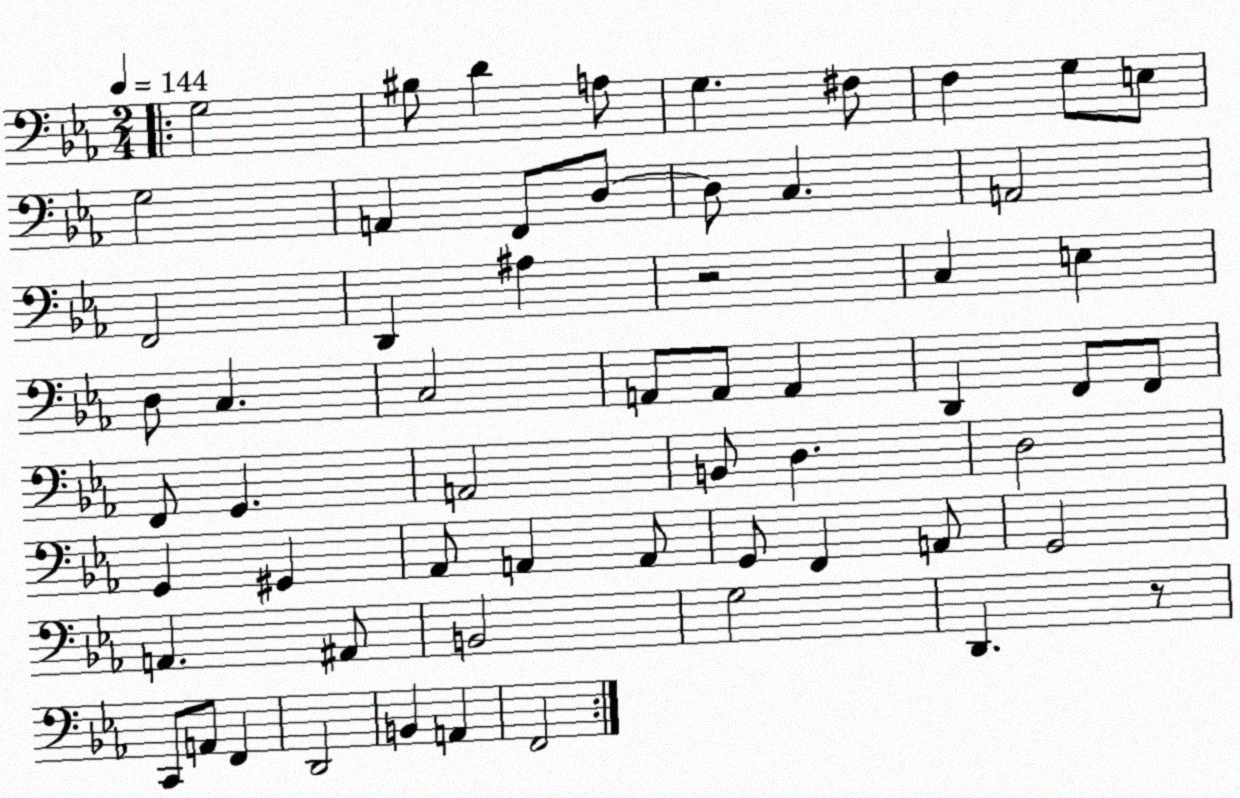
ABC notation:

X:1
T:
M:2/4
L:1/8
Q:1/4=144
K:Eb clef=bass
|: G,4 | ^B, D2 =A, | G,3 ^F, | F,2 G, =E, |
G,4 | =A,,2 F,, D,- | D, C,3 | =A,,4 |
F,,4 | D,,2 ^A,2 | z4 | C,2 =E,2 |
D, C,3 | C,4 | =A,, =A,, =A,,2 | D,,2 F,, F,, |
F,, G,,3 | =A,,4 | =B,, D,3 | D,4 |
G,,2 ^G,,2 | A,, =A,,2 =A,, | G,, F,,2 =A,, | G,,4 |
=A,,3 ^A,, | =B,,4 | G,4 | D,,3 z |
C,, =A,, F,,2 | D,,4 | =B,,2 =A,,2 | F,,4 :|